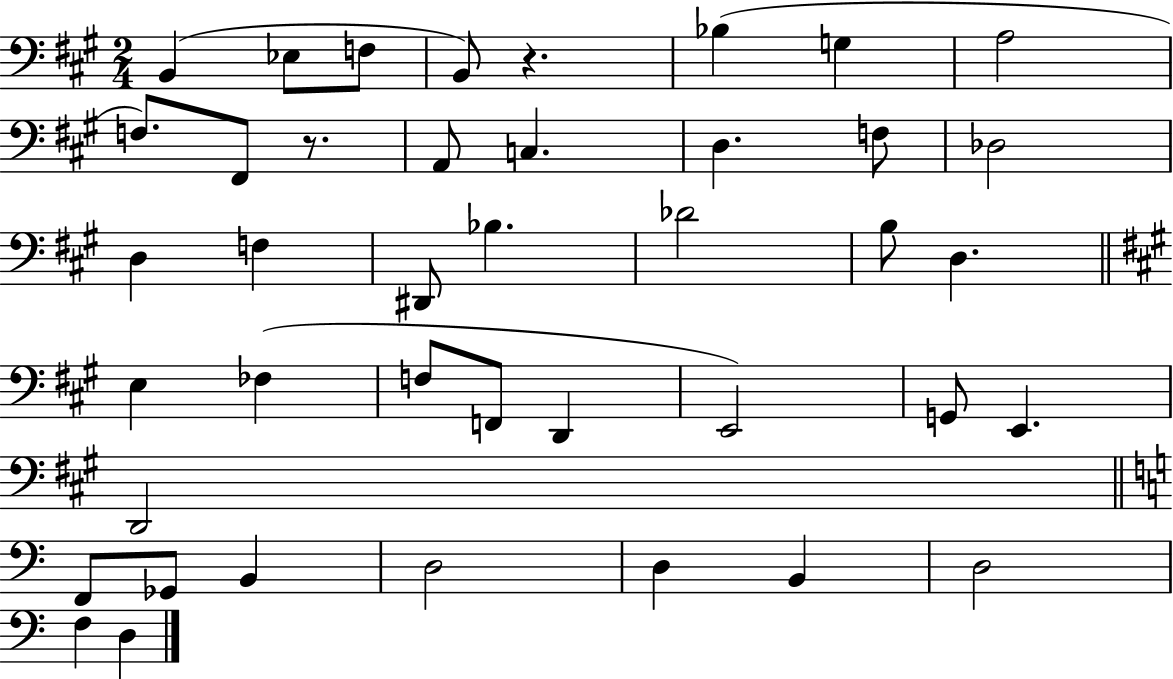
{
  \clef bass
  \numericTimeSignature
  \time 2/4
  \key a \major
  b,4( ees8 f8 | b,8) r4. | bes4( g4 | a2 | \break f8.) fis,8 r8. | a,8 c4. | d4. f8 | des2 | \break d4 f4 | dis,8 bes4. | des'2 | b8 d4. | \break \bar "||" \break \key a \major e4 fes4( | f8 f,8 d,4 | e,2) | g,8 e,4. | \break d,2 | \bar "||" \break \key c \major f,8 ges,8 b,4 | d2 | d4 b,4 | d2 | \break f4 d4 | \bar "|."
}